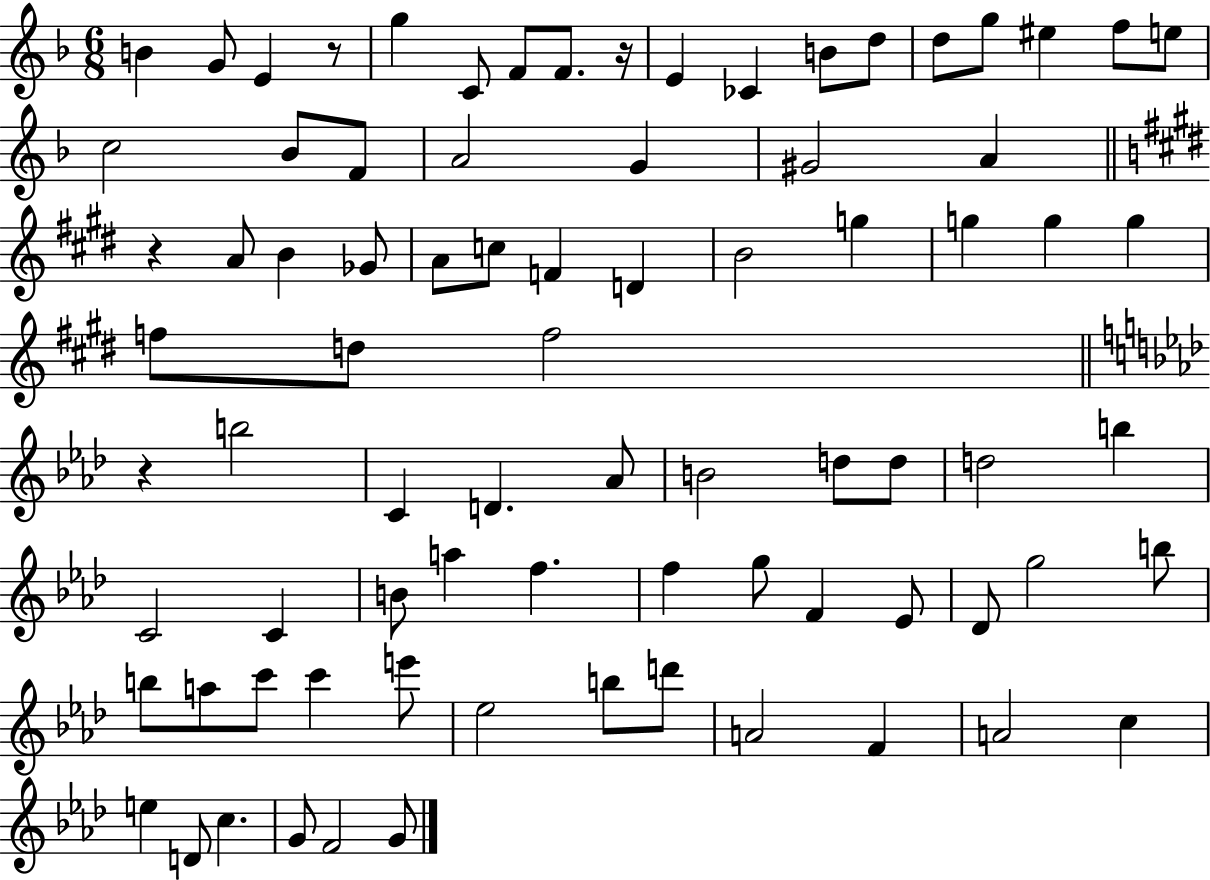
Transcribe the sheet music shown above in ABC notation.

X:1
T:
M:6/8
L:1/8
K:F
=B2 G E2 z | g2 C F F3/2 z/2 | E2 _C2 =B d | d g ^e2 f =e |
c4 B F | A4 G2 | ^G4 A2 ||
K:E
z2 A B2 _G | A =c =F2 =D2 | B4 =g2 | =g2 =g2 =g2 |
=f =d =f4 ||
K:Ab
z2 =b4 | C2 =D3 A | =B4 =d =d | =d4 =b2 |
C4 C2 | =B =a2 f3 | f2 g F2 E | D g4 =b |
=b =a c' c'2 =e' | e4 =b =d' | =A4 F2 | =A4 c2 |
=e2 =D c3 | G F4 G |]